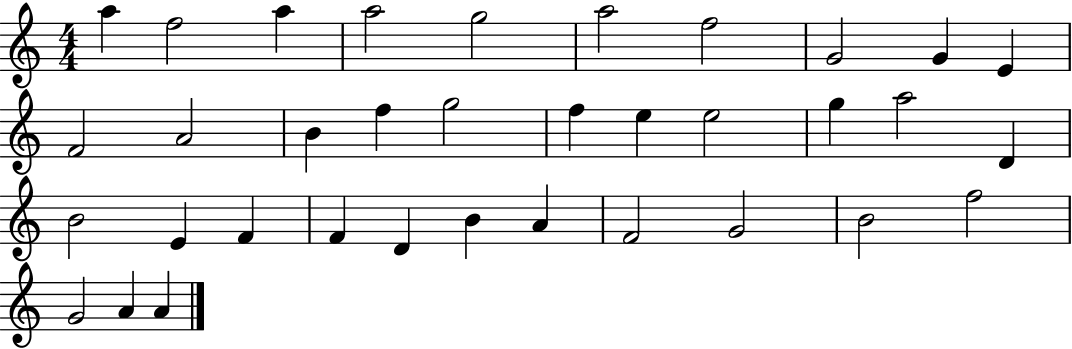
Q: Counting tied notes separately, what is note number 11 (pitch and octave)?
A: F4